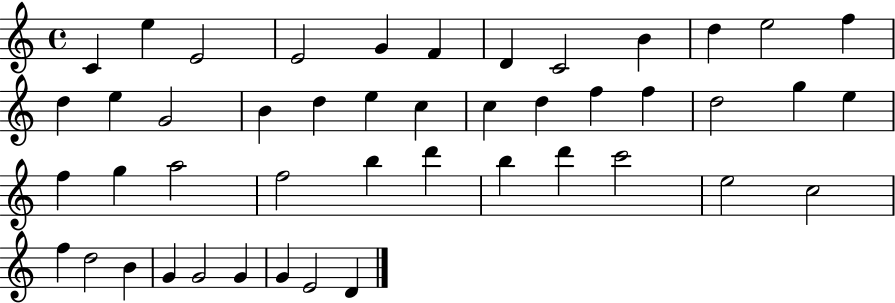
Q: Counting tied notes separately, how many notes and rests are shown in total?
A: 46